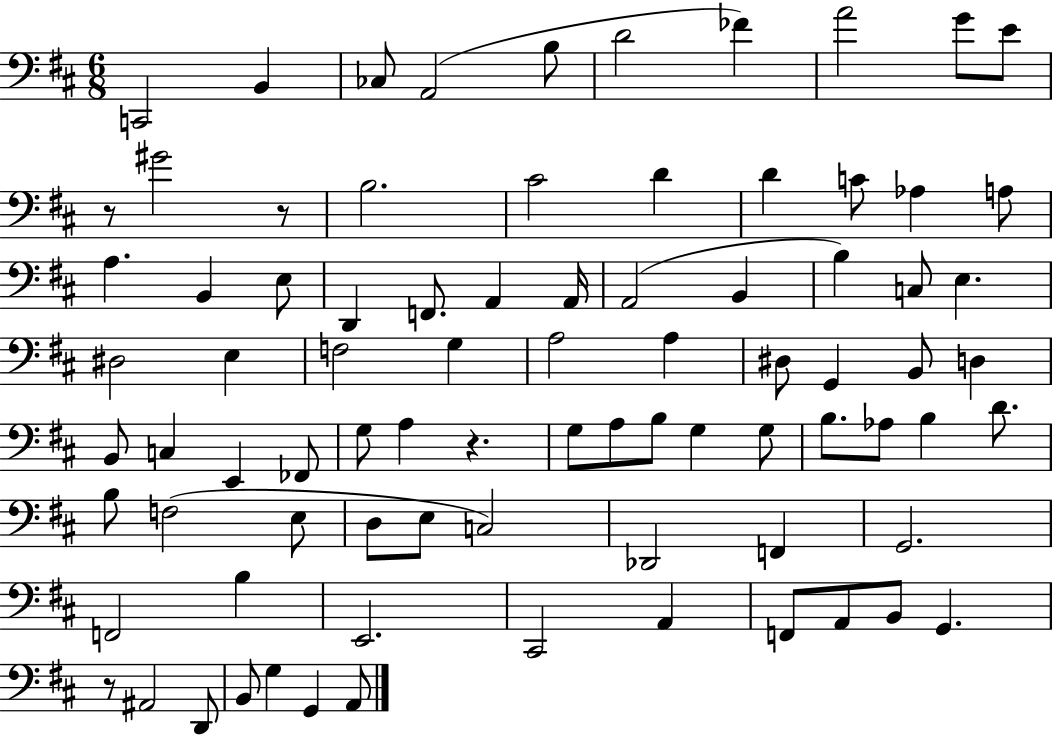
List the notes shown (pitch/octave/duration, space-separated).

C2/h B2/q Cb3/e A2/h B3/e D4/h Fb4/q A4/h G4/e E4/e R/e G#4/h R/e B3/h. C#4/h D4/q D4/q C4/e Ab3/q A3/e A3/q. B2/q E3/e D2/q F2/e. A2/q A2/s A2/h B2/q B3/q C3/e E3/q. D#3/h E3/q F3/h G3/q A3/h A3/q D#3/e G2/q B2/e D3/q B2/e C3/q E2/q Fb2/e G3/e A3/q R/q. G3/e A3/e B3/e G3/q G3/e B3/e. Ab3/e B3/q D4/e. B3/e F3/h E3/e D3/e E3/e C3/h Db2/h F2/q G2/h. F2/h B3/q E2/h. C#2/h A2/q F2/e A2/e B2/e G2/q. R/e A#2/h D2/e B2/e G3/q G2/q A2/e